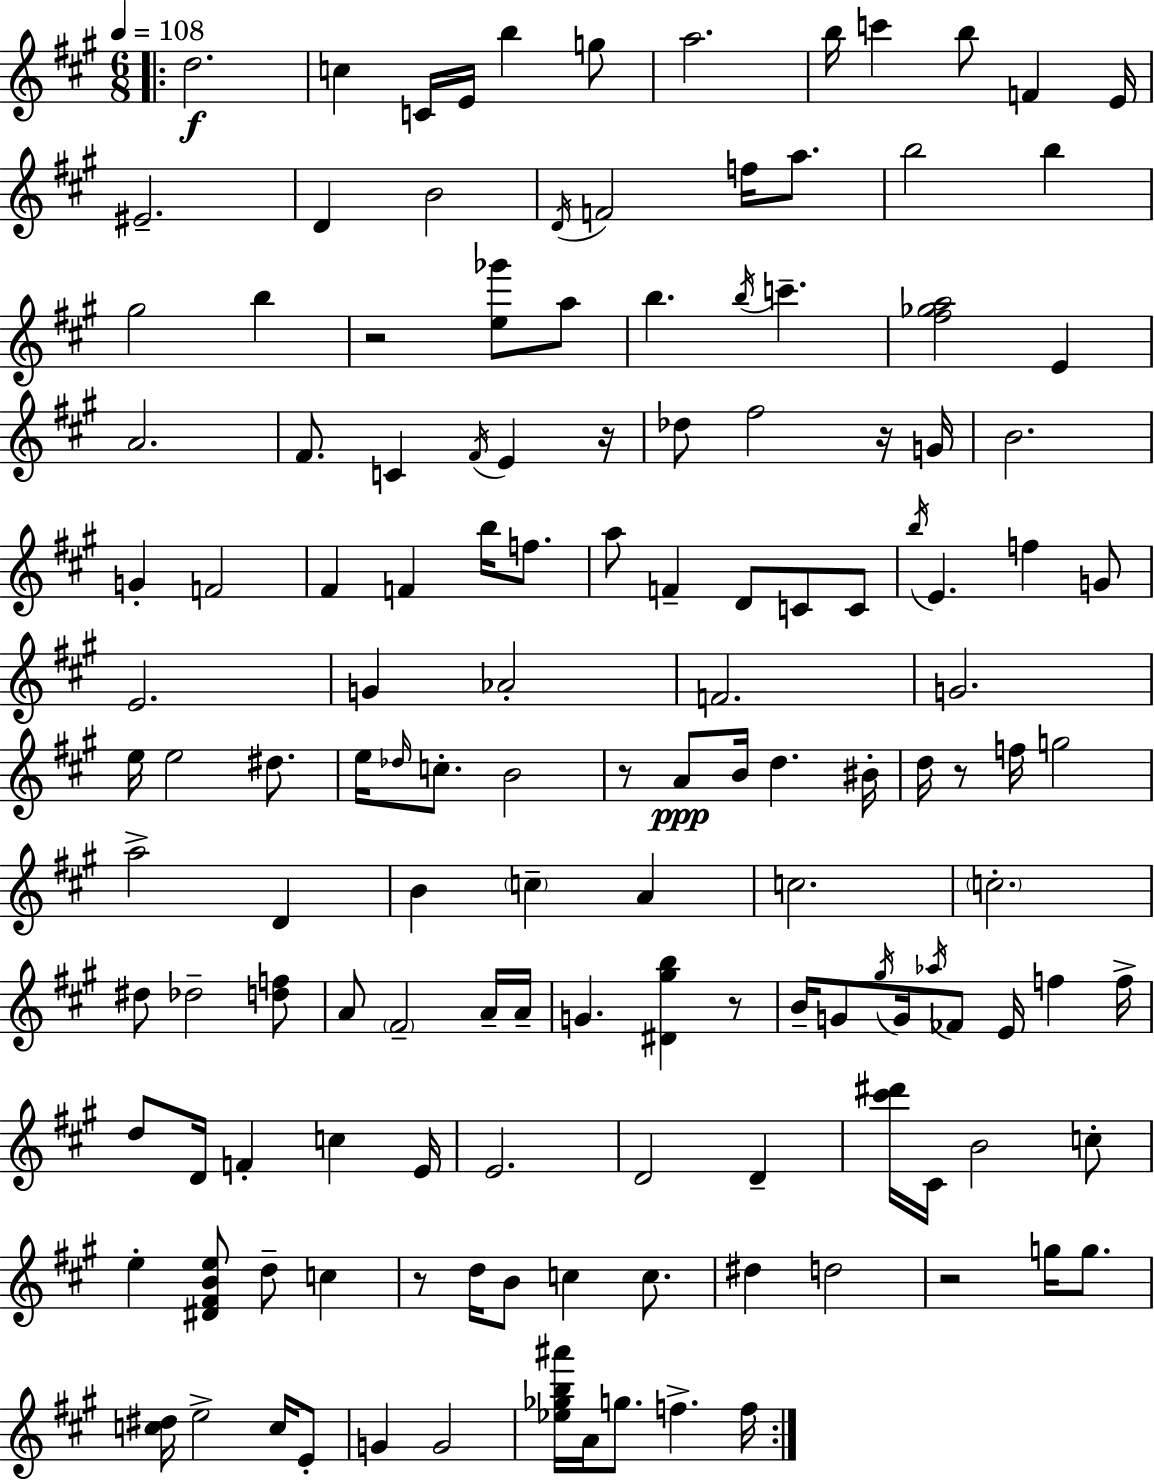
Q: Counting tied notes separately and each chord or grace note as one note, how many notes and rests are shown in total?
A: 141